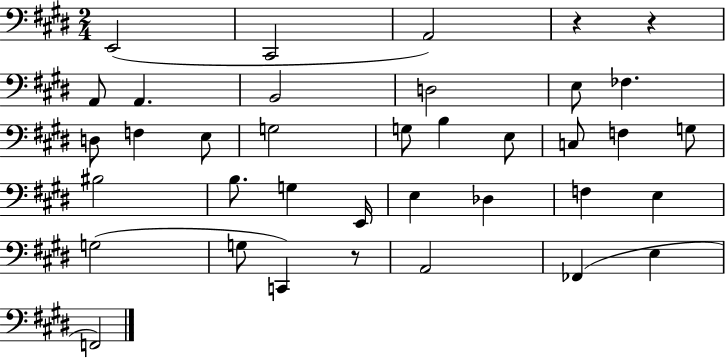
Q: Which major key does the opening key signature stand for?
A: E major